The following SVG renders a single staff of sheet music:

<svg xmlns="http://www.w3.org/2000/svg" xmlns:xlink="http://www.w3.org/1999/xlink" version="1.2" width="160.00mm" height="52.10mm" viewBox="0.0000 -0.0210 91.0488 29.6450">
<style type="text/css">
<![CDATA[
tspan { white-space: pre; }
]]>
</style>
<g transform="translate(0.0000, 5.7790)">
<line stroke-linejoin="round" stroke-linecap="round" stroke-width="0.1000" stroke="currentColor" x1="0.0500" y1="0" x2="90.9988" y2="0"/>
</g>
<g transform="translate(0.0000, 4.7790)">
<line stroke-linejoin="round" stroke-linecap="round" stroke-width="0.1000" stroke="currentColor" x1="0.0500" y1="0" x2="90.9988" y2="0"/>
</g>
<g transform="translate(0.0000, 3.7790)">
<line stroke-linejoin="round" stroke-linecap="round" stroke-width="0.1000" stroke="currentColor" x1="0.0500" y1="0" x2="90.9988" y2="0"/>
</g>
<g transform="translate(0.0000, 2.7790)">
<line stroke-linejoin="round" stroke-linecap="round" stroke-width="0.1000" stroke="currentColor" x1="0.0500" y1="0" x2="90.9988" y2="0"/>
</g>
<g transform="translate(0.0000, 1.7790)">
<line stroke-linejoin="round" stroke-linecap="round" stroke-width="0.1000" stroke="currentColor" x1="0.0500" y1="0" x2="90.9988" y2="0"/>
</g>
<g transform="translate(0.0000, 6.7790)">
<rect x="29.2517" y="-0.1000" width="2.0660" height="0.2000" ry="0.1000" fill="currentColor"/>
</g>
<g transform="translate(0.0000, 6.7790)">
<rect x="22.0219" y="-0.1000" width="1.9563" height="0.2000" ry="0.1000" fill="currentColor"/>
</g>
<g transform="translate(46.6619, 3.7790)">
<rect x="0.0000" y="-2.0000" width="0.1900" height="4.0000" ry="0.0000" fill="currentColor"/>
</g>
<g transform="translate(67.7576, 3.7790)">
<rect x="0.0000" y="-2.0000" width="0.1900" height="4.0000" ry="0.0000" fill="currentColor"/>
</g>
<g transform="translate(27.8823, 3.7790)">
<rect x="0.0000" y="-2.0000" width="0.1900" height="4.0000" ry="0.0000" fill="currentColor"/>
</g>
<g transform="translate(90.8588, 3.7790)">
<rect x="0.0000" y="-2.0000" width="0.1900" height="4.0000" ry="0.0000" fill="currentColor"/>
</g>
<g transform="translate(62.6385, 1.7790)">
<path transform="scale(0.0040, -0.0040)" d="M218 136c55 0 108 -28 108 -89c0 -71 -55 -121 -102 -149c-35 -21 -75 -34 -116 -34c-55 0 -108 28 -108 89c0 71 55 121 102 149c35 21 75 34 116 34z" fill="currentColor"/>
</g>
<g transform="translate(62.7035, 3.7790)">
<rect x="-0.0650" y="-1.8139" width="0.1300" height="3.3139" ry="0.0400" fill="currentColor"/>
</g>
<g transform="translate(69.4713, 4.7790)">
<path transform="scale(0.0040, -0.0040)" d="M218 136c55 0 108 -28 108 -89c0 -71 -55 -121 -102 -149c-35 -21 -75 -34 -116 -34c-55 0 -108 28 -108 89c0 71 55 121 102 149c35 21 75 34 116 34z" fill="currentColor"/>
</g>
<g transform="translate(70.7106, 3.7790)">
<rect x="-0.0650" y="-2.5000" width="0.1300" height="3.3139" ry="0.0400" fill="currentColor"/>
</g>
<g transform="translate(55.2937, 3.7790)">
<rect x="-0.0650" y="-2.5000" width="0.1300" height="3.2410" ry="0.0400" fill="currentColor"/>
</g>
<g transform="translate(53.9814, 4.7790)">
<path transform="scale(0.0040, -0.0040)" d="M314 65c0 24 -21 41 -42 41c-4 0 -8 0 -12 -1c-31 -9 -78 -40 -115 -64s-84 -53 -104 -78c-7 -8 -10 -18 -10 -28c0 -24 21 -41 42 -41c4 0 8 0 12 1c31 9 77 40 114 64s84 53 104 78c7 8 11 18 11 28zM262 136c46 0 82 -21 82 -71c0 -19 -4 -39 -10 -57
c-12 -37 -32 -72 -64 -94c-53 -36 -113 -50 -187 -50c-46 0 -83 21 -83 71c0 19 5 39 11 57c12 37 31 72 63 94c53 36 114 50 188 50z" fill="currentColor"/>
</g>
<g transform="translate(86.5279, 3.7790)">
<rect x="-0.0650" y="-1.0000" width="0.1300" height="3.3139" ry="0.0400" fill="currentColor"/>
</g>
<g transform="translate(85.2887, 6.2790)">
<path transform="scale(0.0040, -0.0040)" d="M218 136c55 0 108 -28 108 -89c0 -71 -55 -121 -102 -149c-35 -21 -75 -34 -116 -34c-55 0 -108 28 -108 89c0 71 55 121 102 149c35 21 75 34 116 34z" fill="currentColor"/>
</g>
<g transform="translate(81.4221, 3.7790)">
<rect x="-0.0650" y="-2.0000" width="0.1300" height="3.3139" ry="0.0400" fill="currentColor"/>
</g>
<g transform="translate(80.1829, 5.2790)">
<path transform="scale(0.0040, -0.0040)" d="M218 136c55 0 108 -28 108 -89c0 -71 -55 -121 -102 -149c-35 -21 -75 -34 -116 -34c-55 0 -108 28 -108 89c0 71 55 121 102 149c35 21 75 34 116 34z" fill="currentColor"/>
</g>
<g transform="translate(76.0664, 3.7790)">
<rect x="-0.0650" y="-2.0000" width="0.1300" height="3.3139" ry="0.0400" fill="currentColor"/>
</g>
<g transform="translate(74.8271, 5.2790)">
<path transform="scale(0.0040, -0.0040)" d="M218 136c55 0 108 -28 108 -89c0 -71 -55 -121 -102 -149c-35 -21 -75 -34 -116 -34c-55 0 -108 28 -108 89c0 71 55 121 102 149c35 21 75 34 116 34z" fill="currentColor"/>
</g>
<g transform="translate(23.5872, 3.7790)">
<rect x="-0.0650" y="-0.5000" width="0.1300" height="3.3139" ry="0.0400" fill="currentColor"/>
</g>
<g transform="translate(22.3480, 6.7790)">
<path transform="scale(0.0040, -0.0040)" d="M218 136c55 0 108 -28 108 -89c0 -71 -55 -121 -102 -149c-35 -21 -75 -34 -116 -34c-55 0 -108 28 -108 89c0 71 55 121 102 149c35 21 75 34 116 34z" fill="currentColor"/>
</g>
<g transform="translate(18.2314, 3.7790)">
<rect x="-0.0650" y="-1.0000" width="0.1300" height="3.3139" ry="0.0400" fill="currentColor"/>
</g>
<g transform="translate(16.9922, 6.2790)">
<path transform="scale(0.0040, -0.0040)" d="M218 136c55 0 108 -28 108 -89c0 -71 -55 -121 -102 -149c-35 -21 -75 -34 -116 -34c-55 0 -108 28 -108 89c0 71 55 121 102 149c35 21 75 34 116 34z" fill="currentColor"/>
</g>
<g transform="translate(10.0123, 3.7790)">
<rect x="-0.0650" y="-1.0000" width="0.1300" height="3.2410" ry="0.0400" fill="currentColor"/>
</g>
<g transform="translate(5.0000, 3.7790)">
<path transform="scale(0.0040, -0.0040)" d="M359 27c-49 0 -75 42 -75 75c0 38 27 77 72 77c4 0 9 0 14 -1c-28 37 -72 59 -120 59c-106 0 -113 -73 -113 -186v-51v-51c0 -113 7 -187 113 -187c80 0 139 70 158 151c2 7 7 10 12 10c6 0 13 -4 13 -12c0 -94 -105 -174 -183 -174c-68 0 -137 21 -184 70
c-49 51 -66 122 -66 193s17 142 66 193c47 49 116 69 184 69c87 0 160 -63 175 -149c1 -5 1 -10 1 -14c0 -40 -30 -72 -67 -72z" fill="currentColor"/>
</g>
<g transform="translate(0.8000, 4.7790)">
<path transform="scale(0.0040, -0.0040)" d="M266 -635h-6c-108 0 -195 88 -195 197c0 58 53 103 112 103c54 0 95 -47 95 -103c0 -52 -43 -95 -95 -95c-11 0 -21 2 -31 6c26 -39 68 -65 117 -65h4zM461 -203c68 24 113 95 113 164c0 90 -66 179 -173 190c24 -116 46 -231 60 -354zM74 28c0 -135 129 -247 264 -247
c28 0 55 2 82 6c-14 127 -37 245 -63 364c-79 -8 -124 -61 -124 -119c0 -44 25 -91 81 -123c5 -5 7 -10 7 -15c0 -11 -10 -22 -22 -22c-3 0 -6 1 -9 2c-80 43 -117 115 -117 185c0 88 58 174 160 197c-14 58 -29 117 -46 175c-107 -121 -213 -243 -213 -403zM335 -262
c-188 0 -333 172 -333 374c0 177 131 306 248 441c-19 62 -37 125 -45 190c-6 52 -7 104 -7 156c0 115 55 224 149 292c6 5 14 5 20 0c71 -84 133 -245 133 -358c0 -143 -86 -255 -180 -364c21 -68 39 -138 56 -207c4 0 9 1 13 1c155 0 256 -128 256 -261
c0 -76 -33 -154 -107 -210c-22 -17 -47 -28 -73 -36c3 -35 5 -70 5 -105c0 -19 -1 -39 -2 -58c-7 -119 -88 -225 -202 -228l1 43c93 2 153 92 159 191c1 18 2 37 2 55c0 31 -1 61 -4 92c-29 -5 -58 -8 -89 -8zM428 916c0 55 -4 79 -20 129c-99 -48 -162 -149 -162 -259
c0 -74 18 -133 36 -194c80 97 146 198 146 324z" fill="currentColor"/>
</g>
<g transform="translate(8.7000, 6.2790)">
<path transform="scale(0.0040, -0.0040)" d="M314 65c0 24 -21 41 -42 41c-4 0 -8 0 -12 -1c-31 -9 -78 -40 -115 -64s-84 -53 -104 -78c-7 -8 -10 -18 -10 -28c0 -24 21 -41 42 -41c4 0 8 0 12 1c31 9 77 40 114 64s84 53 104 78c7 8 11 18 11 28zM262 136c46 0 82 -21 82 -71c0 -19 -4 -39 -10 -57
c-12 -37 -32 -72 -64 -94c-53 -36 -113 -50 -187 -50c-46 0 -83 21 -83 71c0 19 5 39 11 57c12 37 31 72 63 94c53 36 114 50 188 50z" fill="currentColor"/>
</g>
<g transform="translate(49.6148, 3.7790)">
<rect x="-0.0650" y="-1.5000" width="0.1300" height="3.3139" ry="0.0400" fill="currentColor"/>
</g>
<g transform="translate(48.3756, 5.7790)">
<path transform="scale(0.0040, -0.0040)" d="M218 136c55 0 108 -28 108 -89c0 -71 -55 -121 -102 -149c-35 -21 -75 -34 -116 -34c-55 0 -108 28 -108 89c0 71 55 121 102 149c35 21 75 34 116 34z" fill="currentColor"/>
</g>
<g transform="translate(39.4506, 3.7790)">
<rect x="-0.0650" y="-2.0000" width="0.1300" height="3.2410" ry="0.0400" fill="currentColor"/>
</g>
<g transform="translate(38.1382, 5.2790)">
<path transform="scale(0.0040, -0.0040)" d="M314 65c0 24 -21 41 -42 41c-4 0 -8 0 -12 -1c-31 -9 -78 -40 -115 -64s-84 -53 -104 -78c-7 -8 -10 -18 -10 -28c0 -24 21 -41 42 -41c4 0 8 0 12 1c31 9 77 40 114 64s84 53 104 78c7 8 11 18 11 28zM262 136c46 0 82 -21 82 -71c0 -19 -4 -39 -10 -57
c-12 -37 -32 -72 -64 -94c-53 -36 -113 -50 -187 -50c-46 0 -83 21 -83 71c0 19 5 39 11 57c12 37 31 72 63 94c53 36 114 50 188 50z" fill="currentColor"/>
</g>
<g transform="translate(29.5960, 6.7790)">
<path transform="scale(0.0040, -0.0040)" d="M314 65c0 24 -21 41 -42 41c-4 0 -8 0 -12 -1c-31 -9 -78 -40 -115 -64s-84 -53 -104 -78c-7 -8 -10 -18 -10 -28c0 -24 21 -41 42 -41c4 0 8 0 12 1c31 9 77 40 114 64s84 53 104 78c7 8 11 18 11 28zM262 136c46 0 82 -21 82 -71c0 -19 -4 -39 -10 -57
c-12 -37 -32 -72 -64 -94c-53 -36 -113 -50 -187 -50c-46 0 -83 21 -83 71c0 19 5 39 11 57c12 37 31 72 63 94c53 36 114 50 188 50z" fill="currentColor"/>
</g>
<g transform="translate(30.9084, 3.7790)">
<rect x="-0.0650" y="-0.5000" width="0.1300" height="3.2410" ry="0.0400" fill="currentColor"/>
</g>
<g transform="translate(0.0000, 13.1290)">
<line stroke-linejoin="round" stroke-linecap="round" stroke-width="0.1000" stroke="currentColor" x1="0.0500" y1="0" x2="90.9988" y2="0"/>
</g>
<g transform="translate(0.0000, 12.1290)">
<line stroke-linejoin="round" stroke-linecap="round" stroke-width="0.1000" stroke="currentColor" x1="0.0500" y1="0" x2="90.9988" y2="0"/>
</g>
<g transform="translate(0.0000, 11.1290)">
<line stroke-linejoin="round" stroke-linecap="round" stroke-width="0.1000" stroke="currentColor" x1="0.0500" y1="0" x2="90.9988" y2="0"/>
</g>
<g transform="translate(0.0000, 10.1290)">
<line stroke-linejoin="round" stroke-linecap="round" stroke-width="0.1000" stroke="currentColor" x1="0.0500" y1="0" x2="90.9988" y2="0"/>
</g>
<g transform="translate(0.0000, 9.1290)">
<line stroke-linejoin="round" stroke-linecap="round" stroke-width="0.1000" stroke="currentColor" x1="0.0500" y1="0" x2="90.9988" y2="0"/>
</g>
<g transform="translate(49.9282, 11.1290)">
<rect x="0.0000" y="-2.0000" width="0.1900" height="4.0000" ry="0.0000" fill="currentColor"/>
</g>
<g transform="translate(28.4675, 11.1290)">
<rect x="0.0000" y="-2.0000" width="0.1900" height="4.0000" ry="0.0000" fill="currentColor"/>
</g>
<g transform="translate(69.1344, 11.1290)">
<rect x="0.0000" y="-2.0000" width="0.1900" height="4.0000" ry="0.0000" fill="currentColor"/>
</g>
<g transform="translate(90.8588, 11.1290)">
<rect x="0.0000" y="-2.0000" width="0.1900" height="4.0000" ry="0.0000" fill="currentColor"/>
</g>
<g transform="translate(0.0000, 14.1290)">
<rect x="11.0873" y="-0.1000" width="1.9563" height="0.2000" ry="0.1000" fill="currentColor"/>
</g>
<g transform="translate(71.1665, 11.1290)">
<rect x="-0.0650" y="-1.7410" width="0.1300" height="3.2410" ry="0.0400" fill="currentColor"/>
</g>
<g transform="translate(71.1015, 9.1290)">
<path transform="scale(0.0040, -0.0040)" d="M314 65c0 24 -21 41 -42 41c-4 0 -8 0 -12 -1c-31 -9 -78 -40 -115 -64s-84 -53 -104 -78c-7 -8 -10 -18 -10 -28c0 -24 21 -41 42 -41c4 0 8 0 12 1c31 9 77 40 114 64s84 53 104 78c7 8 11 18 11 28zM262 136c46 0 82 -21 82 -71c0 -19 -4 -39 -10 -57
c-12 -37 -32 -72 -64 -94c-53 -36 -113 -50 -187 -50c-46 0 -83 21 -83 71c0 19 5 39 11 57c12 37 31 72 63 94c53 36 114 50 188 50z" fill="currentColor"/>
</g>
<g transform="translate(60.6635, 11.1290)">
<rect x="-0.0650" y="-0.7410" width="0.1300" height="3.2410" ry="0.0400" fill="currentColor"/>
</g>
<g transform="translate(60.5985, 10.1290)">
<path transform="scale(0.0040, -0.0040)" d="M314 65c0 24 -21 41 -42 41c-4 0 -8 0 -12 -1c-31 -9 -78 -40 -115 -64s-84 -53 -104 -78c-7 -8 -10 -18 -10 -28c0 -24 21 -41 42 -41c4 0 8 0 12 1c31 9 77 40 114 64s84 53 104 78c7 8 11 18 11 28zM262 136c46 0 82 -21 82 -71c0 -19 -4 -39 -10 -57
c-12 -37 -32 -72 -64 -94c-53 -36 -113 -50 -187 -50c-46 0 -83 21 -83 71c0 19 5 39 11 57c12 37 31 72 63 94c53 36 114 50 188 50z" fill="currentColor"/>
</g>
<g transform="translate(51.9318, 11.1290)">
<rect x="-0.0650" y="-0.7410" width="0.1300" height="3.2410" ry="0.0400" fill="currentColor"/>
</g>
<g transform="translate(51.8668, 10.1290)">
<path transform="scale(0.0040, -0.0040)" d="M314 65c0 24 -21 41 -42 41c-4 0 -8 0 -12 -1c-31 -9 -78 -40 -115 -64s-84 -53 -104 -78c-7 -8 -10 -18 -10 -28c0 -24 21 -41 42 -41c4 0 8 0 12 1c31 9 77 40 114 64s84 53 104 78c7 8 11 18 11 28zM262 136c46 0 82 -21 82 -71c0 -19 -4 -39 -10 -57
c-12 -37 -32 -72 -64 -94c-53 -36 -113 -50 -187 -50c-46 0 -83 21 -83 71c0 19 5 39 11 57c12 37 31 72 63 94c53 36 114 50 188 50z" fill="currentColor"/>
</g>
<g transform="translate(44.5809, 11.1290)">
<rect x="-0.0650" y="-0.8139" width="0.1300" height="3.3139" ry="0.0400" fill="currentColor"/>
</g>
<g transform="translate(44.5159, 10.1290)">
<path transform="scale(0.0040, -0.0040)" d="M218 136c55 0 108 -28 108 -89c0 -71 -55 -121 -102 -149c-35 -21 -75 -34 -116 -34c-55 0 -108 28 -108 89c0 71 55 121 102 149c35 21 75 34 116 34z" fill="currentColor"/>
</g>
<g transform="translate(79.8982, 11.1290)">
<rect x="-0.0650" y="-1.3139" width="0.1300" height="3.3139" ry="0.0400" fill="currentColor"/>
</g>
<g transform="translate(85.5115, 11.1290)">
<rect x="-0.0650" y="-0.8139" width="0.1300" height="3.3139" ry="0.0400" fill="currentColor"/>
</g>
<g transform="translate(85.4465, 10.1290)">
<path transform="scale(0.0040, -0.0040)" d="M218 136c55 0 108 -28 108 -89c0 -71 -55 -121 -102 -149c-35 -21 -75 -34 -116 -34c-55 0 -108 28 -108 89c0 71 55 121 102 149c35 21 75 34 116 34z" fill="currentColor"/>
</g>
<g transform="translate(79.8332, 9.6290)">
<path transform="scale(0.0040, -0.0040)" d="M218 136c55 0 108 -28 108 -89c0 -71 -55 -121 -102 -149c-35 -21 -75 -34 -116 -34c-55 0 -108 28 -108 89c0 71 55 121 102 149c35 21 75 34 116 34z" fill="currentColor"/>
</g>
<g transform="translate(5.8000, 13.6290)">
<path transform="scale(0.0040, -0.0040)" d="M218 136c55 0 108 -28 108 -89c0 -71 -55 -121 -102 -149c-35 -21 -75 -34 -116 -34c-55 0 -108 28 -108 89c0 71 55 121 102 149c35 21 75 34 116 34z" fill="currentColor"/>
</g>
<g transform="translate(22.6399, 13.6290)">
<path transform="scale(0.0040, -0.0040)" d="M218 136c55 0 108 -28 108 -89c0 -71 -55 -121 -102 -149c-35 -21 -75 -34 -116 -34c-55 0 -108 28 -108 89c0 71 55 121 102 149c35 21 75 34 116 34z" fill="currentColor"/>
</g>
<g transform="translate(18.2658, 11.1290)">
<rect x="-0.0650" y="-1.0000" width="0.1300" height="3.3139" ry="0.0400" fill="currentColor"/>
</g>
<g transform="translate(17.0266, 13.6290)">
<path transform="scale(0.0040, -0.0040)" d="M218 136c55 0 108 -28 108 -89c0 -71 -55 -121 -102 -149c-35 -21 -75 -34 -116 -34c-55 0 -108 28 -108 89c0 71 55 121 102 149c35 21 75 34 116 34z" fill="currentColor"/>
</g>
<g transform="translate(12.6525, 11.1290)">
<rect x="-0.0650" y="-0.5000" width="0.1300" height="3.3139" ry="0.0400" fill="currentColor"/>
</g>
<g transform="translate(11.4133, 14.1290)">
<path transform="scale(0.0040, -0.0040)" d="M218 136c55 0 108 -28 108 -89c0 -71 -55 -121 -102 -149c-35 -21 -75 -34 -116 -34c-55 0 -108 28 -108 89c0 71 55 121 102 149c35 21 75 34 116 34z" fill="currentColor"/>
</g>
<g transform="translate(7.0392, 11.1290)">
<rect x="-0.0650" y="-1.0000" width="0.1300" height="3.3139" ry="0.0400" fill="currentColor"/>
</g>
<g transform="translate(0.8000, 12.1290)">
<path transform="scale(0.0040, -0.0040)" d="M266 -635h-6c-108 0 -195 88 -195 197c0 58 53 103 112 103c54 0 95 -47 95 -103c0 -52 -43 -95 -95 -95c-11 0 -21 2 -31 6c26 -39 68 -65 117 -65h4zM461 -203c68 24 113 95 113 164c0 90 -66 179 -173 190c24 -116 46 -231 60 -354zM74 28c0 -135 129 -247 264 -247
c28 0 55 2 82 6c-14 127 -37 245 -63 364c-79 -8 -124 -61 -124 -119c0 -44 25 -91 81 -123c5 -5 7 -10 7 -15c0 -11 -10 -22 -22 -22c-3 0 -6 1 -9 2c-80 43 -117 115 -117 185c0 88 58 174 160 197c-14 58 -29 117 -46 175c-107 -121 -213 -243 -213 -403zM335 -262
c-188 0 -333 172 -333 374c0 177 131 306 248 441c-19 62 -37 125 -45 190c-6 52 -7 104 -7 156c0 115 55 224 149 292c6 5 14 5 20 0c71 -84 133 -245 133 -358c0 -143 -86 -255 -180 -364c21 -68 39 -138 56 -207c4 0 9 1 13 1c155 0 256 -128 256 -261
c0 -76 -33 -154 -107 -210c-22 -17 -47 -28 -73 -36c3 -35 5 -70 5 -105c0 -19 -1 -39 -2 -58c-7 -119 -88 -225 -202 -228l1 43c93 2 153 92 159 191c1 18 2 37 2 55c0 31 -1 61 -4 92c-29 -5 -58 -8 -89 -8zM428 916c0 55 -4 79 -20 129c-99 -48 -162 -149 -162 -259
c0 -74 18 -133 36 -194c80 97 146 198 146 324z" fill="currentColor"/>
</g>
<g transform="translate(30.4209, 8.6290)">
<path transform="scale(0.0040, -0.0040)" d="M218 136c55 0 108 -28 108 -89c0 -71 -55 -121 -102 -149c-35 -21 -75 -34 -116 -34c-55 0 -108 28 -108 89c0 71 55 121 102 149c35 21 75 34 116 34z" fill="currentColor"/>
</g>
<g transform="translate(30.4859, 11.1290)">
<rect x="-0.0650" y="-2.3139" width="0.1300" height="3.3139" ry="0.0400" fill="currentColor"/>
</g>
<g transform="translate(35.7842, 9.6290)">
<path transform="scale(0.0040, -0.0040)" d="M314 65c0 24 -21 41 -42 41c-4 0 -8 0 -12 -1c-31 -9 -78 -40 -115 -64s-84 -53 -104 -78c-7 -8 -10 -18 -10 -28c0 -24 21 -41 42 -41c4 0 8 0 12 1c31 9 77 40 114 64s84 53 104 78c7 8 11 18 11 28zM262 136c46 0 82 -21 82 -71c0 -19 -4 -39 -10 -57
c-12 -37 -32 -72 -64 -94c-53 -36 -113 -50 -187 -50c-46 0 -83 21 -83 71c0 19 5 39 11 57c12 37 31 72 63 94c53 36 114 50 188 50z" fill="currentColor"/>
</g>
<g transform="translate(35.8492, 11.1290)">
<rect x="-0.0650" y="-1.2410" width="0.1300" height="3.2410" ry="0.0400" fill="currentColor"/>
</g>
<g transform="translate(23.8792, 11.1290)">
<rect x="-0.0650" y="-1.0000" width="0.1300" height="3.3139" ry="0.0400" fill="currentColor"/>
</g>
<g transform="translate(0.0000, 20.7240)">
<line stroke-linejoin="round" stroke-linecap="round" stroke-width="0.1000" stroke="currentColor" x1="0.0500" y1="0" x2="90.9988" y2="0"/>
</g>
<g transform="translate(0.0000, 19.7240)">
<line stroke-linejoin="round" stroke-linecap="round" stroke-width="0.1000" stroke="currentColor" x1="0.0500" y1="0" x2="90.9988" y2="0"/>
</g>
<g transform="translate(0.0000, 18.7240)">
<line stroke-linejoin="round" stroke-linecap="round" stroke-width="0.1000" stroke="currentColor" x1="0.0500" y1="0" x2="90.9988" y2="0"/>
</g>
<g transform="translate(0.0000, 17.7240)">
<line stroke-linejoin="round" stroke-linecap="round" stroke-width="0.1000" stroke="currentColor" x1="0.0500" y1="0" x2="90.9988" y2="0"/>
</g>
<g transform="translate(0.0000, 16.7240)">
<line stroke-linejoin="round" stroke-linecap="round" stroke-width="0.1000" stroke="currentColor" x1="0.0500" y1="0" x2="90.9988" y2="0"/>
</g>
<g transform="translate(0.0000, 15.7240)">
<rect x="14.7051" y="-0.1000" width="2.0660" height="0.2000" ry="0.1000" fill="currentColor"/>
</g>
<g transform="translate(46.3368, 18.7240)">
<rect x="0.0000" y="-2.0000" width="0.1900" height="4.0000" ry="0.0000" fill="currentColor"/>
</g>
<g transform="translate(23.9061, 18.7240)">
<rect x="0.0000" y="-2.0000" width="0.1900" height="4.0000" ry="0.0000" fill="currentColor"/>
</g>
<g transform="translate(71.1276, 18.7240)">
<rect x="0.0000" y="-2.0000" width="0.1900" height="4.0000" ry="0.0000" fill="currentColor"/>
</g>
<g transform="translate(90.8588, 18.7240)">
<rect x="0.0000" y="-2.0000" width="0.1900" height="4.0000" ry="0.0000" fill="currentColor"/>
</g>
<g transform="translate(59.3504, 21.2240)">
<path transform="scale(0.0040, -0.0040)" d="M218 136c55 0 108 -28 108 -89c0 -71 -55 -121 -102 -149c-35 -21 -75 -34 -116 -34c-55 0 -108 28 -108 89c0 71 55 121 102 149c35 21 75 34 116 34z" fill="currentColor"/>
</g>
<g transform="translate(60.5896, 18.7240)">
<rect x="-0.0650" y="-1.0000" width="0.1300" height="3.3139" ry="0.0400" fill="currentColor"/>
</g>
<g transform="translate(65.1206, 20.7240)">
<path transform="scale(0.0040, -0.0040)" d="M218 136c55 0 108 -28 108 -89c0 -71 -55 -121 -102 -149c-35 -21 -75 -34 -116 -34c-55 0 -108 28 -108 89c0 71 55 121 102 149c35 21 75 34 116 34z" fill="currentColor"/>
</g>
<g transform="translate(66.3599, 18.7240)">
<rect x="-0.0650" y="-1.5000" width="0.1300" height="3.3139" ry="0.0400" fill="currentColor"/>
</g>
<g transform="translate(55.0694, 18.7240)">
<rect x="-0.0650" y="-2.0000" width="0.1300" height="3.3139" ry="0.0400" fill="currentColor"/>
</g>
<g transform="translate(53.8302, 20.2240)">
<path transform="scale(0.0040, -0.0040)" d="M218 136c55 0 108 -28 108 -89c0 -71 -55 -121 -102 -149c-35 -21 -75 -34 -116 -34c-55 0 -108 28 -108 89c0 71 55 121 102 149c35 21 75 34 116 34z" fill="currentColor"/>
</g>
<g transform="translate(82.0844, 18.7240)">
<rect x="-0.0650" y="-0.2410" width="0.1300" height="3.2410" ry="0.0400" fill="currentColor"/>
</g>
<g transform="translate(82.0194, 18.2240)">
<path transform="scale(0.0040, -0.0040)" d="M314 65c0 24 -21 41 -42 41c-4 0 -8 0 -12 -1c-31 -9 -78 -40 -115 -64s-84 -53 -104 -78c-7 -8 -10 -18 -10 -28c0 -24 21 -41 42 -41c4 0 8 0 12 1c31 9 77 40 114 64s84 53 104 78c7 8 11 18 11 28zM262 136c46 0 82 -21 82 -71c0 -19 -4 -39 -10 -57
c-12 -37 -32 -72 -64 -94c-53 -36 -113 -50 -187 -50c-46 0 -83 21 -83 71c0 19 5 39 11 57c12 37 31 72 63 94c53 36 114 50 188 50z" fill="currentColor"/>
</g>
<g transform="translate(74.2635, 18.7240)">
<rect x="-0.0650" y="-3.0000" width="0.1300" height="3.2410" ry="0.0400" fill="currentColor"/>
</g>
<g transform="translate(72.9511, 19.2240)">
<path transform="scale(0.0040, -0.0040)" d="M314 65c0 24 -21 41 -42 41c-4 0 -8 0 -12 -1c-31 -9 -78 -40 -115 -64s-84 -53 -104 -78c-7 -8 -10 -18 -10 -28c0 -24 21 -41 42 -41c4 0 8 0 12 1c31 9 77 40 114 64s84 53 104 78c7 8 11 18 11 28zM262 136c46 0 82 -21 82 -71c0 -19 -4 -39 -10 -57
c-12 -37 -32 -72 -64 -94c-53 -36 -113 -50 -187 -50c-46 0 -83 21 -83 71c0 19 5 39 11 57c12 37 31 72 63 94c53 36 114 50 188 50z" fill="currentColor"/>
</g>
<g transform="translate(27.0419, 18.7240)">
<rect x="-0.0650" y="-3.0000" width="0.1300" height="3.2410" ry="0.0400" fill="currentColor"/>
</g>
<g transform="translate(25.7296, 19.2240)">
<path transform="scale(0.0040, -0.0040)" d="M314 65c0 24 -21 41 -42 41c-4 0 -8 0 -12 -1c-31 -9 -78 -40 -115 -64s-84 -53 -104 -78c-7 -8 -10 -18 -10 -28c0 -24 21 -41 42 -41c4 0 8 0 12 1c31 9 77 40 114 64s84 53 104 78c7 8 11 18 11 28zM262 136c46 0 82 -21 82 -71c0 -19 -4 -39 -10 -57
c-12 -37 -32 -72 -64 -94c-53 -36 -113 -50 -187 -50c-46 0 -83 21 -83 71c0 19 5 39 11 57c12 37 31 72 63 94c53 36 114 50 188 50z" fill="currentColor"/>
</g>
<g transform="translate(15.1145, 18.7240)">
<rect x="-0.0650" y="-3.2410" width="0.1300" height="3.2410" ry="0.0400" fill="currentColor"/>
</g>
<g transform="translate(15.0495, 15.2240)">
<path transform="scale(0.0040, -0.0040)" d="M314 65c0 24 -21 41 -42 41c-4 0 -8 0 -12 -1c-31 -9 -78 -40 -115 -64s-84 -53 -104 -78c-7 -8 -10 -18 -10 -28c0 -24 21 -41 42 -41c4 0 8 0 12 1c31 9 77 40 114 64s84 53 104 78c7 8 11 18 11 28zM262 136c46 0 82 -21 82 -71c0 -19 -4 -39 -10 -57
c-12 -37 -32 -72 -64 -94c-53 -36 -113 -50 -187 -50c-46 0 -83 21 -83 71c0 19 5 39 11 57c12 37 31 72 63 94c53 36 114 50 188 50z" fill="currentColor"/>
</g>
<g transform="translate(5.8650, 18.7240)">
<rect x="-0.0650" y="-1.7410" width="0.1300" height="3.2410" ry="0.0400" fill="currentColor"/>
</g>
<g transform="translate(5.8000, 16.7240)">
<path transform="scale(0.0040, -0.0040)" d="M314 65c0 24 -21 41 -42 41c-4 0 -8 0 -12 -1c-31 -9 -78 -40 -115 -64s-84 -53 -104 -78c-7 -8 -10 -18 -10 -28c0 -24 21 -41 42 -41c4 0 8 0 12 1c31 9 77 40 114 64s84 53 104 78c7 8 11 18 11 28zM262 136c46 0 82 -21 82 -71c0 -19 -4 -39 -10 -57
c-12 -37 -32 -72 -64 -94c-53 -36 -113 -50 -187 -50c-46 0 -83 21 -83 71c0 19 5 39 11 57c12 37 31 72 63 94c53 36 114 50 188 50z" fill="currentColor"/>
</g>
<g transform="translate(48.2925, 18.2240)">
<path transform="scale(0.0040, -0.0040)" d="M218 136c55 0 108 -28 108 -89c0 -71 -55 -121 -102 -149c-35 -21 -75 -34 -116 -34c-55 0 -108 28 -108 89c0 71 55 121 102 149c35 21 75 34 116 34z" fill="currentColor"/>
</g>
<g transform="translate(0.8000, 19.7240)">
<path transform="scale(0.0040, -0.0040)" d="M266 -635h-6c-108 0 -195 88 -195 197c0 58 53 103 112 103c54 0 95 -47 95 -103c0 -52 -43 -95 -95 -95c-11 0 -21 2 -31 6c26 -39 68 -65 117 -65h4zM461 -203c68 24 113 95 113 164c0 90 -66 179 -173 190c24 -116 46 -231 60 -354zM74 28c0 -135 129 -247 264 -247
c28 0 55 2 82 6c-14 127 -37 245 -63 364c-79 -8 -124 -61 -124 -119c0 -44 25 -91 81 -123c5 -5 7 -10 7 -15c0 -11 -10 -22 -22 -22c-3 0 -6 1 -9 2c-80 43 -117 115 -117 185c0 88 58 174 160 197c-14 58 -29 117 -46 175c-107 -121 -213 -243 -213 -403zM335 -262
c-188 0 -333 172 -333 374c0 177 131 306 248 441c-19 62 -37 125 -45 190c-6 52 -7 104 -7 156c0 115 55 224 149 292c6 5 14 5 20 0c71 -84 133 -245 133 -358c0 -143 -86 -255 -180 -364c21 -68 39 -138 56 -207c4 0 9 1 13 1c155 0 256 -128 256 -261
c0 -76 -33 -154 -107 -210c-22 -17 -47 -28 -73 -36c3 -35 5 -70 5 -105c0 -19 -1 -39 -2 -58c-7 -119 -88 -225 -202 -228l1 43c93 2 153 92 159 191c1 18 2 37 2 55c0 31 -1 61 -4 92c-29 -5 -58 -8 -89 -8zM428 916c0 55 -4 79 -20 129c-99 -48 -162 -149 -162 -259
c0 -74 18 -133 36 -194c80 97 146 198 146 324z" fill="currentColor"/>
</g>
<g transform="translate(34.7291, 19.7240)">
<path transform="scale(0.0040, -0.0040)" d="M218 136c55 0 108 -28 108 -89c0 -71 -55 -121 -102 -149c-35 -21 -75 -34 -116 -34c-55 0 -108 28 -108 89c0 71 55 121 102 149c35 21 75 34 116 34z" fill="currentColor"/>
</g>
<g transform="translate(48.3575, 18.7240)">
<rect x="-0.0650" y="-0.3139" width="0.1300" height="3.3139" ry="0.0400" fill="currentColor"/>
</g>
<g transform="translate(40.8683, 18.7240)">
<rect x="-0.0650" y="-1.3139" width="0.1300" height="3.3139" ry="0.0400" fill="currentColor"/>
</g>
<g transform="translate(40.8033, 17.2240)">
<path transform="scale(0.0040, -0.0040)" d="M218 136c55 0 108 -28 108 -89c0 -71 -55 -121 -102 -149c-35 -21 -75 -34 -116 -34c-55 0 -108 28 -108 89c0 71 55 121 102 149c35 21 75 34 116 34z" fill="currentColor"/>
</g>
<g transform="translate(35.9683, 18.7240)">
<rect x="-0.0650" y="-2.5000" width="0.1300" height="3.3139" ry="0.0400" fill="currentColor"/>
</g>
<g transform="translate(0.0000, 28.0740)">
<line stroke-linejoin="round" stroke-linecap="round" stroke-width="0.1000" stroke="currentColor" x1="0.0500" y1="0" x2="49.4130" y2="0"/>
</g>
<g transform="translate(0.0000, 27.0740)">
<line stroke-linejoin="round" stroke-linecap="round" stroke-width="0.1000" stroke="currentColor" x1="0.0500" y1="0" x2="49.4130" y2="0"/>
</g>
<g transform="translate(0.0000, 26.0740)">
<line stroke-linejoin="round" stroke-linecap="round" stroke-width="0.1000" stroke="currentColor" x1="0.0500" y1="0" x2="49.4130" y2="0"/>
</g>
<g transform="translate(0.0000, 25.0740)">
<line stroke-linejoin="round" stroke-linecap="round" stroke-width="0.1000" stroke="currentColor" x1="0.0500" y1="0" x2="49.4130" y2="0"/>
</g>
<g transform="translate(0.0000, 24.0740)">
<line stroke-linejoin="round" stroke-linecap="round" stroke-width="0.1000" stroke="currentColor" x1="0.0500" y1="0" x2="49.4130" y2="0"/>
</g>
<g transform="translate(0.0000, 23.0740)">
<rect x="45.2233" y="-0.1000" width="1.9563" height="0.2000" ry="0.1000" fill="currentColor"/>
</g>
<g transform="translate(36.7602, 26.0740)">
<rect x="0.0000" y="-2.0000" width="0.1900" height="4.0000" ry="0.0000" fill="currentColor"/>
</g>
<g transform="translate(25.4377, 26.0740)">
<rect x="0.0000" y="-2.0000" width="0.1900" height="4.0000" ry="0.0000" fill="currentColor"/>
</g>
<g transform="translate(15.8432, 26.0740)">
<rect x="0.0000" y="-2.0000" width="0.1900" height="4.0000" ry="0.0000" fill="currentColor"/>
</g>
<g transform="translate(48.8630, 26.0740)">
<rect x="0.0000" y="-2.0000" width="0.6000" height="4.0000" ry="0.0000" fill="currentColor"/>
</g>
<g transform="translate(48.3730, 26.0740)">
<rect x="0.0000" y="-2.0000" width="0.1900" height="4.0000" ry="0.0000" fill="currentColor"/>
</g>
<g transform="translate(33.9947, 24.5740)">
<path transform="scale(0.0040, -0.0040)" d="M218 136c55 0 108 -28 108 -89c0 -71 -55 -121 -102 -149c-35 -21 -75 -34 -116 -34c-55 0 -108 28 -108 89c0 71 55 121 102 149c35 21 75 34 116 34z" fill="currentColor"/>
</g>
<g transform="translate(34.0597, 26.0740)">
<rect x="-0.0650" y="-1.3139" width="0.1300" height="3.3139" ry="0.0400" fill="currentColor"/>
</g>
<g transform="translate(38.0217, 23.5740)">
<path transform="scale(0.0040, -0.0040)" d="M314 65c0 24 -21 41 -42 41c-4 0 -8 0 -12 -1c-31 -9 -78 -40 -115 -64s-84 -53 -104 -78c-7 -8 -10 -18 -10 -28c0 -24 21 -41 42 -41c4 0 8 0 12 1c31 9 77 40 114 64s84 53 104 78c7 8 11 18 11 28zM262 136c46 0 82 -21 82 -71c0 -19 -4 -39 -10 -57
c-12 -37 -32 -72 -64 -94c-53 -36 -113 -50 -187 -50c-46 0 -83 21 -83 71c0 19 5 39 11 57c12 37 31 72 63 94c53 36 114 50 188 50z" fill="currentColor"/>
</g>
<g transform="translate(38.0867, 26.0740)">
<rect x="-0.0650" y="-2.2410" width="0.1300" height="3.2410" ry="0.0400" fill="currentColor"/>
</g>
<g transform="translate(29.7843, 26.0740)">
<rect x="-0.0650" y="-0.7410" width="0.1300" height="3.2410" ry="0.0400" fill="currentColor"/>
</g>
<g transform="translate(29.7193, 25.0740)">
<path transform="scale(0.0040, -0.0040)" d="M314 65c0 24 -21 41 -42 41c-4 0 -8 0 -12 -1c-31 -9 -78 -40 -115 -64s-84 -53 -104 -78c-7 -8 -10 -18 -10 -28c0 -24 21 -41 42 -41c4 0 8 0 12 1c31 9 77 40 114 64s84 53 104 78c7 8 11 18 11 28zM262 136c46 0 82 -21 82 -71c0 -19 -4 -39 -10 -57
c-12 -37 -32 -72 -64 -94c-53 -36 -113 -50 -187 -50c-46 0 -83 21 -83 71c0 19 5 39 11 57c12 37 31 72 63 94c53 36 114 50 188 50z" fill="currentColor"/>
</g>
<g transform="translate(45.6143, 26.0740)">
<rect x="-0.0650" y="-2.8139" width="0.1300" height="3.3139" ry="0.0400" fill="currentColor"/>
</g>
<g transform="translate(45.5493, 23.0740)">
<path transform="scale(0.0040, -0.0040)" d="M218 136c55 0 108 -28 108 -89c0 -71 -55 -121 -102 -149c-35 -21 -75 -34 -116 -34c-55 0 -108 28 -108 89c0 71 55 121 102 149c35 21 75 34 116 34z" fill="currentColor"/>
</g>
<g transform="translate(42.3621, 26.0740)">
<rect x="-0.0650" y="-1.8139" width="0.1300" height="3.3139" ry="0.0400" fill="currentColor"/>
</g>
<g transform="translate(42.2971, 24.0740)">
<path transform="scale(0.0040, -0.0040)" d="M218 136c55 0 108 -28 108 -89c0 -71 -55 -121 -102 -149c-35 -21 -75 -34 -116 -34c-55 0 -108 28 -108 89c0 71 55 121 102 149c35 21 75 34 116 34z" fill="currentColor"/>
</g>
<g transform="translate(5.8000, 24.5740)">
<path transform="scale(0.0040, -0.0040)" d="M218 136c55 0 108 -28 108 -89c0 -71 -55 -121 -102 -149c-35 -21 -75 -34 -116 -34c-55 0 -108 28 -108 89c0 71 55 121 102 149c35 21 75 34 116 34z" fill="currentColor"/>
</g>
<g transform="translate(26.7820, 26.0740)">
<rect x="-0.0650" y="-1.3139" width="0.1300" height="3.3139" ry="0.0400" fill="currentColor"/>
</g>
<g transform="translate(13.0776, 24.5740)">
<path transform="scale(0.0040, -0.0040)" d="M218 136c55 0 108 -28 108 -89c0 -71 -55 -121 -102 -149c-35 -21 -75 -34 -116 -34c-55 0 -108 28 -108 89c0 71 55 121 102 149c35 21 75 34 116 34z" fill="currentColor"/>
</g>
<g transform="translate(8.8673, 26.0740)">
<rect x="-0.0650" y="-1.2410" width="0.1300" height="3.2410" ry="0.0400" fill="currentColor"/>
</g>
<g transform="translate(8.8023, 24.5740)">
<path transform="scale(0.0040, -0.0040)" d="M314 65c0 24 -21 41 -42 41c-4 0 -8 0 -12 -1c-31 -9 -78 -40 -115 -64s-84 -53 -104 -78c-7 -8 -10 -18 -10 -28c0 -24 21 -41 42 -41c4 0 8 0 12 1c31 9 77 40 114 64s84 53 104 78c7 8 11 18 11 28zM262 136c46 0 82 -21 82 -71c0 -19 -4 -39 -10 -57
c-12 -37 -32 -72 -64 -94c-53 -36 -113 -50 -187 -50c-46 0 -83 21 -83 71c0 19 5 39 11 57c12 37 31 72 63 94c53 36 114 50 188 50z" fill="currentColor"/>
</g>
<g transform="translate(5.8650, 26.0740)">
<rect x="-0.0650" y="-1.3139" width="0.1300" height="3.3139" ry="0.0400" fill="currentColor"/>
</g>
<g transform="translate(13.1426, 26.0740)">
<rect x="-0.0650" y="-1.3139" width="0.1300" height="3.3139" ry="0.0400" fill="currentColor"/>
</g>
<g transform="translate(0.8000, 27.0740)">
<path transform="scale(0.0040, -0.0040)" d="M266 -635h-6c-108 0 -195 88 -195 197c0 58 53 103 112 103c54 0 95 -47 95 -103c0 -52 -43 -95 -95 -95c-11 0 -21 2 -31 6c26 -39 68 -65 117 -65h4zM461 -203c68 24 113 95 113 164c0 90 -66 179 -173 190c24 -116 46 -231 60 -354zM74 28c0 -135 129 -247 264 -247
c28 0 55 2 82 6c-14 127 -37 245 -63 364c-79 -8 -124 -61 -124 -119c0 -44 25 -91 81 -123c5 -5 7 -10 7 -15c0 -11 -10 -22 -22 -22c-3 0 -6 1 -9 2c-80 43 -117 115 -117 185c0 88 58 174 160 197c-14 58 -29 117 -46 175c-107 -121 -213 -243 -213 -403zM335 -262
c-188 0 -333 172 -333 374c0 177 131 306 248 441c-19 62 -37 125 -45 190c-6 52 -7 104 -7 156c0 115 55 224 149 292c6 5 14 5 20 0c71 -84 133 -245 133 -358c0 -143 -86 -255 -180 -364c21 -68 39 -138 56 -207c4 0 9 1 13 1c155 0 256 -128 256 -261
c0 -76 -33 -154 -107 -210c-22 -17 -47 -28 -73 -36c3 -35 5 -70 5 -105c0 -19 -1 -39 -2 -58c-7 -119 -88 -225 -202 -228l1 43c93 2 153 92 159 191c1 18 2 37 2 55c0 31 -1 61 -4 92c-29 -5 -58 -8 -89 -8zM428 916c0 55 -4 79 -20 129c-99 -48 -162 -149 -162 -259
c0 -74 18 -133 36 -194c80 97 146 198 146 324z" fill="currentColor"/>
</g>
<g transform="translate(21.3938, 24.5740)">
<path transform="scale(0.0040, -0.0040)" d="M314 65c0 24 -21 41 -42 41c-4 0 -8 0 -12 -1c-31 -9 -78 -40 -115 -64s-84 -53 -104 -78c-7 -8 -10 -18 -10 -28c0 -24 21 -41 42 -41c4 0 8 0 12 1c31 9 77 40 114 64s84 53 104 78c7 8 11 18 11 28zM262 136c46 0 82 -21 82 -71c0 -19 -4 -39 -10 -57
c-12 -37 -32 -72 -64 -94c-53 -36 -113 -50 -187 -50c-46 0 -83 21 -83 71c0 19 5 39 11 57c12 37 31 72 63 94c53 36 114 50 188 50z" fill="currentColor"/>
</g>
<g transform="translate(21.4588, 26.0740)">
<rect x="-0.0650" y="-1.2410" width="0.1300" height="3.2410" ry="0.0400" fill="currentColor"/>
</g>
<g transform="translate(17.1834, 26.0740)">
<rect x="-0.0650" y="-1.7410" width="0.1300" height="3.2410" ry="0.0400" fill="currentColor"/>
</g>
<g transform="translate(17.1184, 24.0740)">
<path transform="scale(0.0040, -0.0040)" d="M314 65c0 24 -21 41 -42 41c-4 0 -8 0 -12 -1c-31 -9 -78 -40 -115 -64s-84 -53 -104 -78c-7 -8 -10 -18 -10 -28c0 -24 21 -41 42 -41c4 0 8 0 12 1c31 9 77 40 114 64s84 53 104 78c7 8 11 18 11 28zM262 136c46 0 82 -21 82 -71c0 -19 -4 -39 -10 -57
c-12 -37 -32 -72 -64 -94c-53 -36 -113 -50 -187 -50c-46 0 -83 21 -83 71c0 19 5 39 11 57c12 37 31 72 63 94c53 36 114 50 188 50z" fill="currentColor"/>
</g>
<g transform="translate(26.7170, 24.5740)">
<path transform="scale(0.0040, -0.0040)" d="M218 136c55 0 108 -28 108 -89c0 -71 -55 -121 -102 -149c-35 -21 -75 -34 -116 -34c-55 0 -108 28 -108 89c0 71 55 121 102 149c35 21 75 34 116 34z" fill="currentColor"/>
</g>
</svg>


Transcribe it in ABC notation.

X:1
T:
M:C
L:1/8
K:C
D4 D2 C2 | C4 F4 | E2 G4 f2 | G2 F2 F2 D2 |
D2 C2 D2 D2 | g2 e4 d2 | d4 d4 | f4 e2 d2 |
f4 b4 | A4 G2 e2 | c2 F2 D2 E2 | A4 c4 |
e2 e4 e2 | f4 e4 | e2 d4 e2 | g4 f2 a2 |]